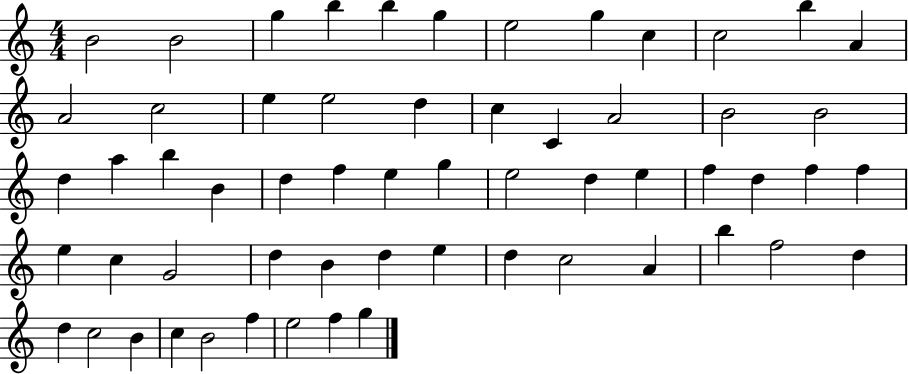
B4/h B4/h G5/q B5/q B5/q G5/q E5/h G5/q C5/q C5/h B5/q A4/q A4/h C5/h E5/q E5/h D5/q C5/q C4/q A4/h B4/h B4/h D5/q A5/q B5/q B4/q D5/q F5/q E5/q G5/q E5/h D5/q E5/q F5/q D5/q F5/q F5/q E5/q C5/q G4/h D5/q B4/q D5/q E5/q D5/q C5/h A4/q B5/q F5/h D5/q D5/q C5/h B4/q C5/q B4/h F5/q E5/h F5/q G5/q